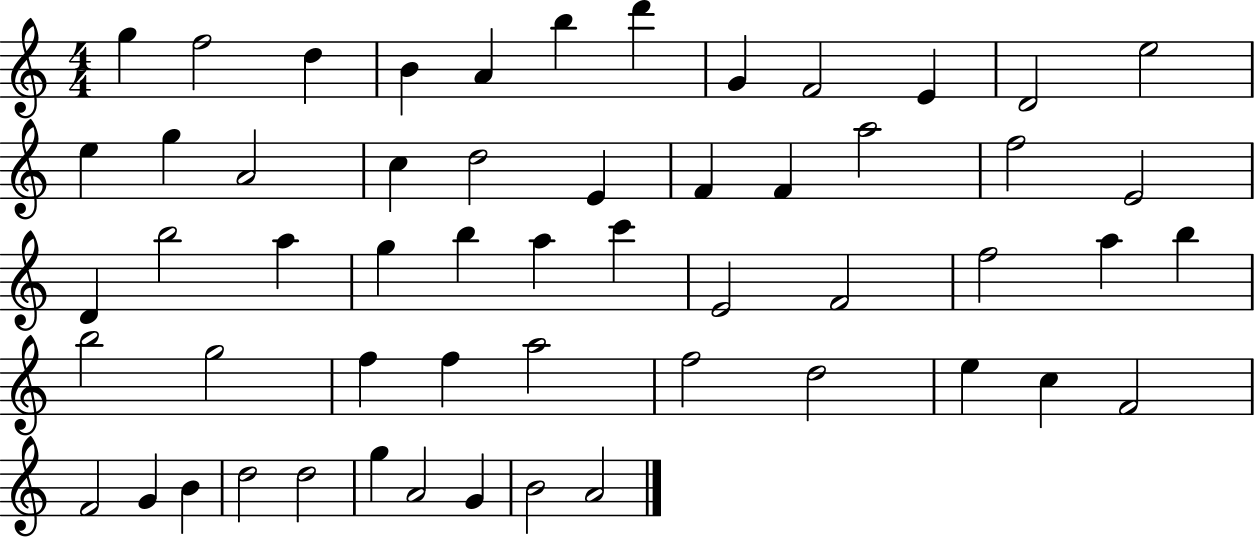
G5/q F5/h D5/q B4/q A4/q B5/q D6/q G4/q F4/h E4/q D4/h E5/h E5/q G5/q A4/h C5/q D5/h E4/q F4/q F4/q A5/h F5/h E4/h D4/q B5/h A5/q G5/q B5/q A5/q C6/q E4/h F4/h F5/h A5/q B5/q B5/h G5/h F5/q F5/q A5/h F5/h D5/h E5/q C5/q F4/h F4/h G4/q B4/q D5/h D5/h G5/q A4/h G4/q B4/h A4/h